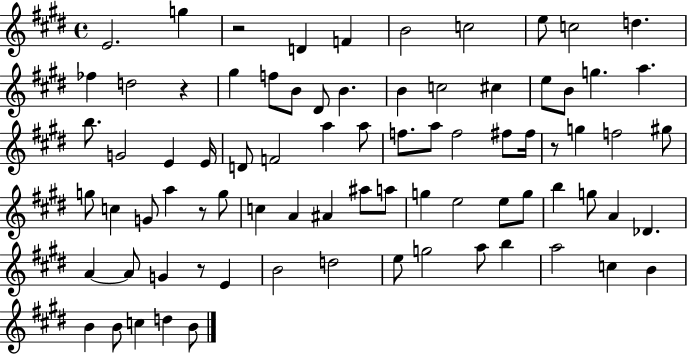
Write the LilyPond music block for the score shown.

{
  \clef treble
  \time 4/4
  \defaultTimeSignature
  \key e \major
  e'2. g''4 | r2 d'4 f'4 | b'2 c''2 | e''8 c''2 d''4. | \break fes''4 d''2 r4 | gis''4 f''8 b'8 dis'8 b'4. | b'4 c''2 cis''4 | e''8 b'8 g''4. a''4. | \break b''8. g'2 e'4 e'16 | d'8 f'2 a''4 a''8 | f''8. a''8 f''2 fis''8 fis''16 | r8 g''4 f''2 gis''8 | \break g''8 c''4 g'8 a''4 r8 g''8 | c''4 a'4 ais'4 ais''8 a''8 | g''4 e''2 e''8 g''8 | b''4 g''8 a'4 des'4. | \break a'4~ a'8 g'4 r8 e'4 | b'2 d''2 | e''8 g''2 a''8 b''4 | a''2 c''4 b'4 | \break b'4 b'8 c''4 d''4 b'8 | \bar "|."
}